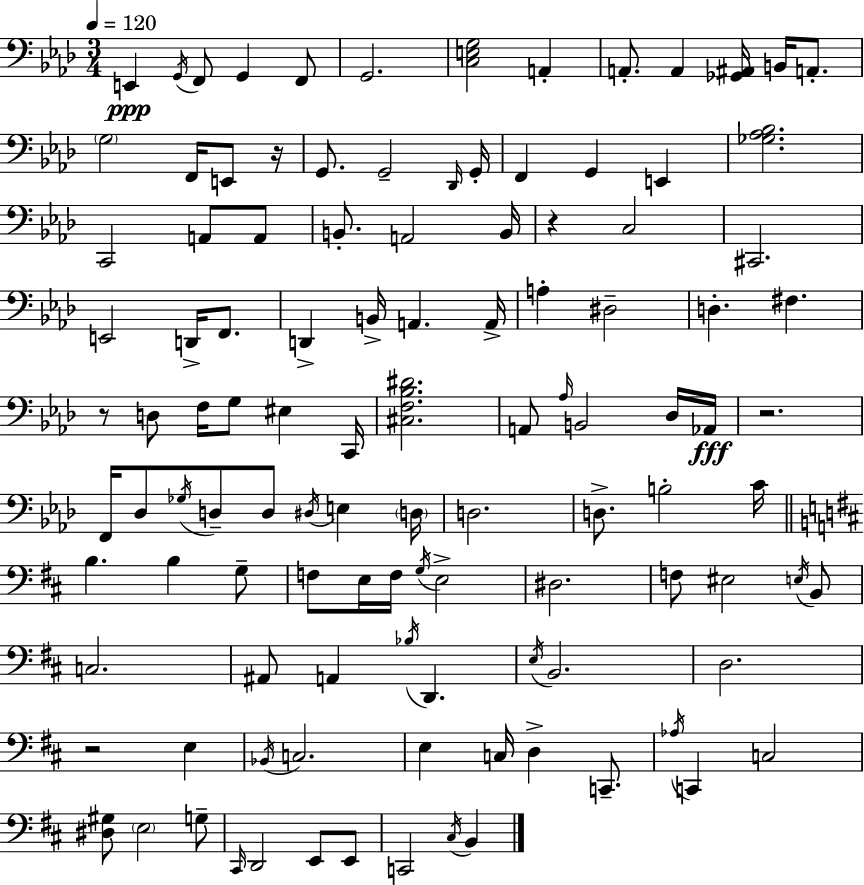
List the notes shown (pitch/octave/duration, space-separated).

E2/q {G2/s} F2/e G2/q F2/e G2/h. [C3,E3,G3]/h A2/q A2/e. A2/q [Gb2,A#2]/s B2/s A2/e. G3/h F2/s E2/e R/s G2/e. G2/h {Db2/s} G2/s F2/q G2/q E2/q [Gb3,Ab3,Bb3]/h. C2/h A2/e A2/e B2/e. A2/h B2/s R/q C3/h C#2/h. E2/h D2/s F2/e. D2/q B2/s A2/q. A2/s A3/q D#3/h D3/q. F#3/q. R/e D3/e F3/s G3/e E#3/q C2/s [C#3,F3,Bb3,D#4]/h. A2/e {Ab3/s} B2/h Db3/s Ab2/s R/h. F2/s Db3/e {Gb3/s} D3/e D3/e {D#3/s} E3/q D3/s D3/h. D3/e. B3/h C4/s B3/q. B3/q G3/e F3/e E3/s F3/s {G3/s} E3/h D#3/h. F3/e E#3/h {E3/s} B2/e C3/h. A#2/e A2/q {Bb3/s} D2/q. {E3/s} B2/h. D3/h. R/h E3/q {Bb2/s} C3/h. E3/q C3/s D3/q C2/e. {Ab3/s} C2/q C3/h [D#3,G#3]/e E3/h G3/e {C#2/s} D2/h E2/e E2/e C2/h {C#3/s} B2/q